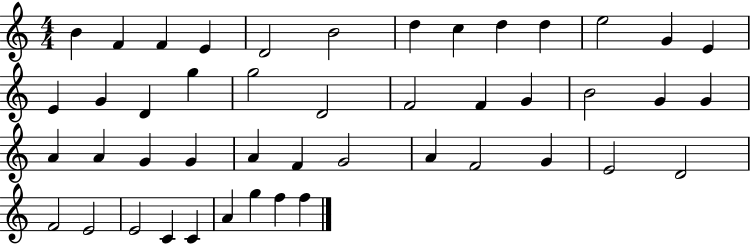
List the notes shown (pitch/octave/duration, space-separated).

B4/q F4/q F4/q E4/q D4/h B4/h D5/q C5/q D5/q D5/q E5/h G4/q E4/q E4/q G4/q D4/q G5/q G5/h D4/h F4/h F4/q G4/q B4/h G4/q G4/q A4/q A4/q G4/q G4/q A4/q F4/q G4/h A4/q F4/h G4/q E4/h D4/h F4/h E4/h E4/h C4/q C4/q A4/q G5/q F5/q F5/q